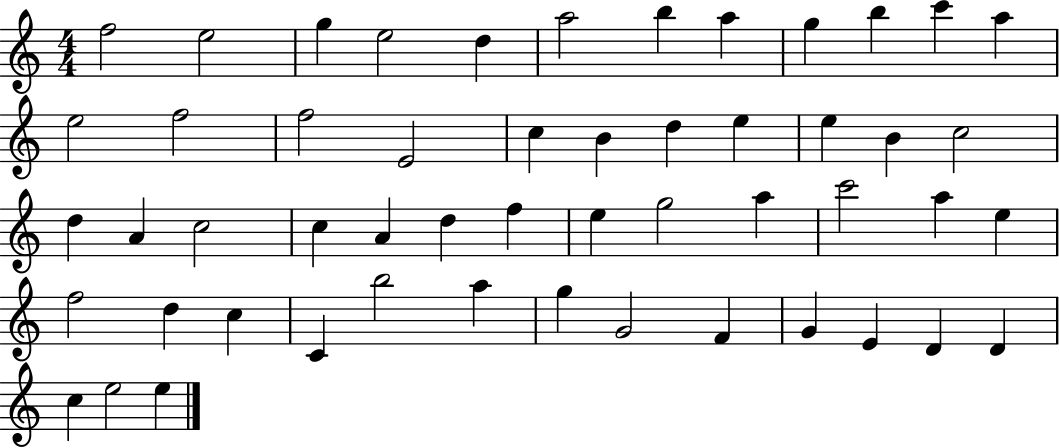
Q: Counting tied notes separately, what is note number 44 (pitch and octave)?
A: G4